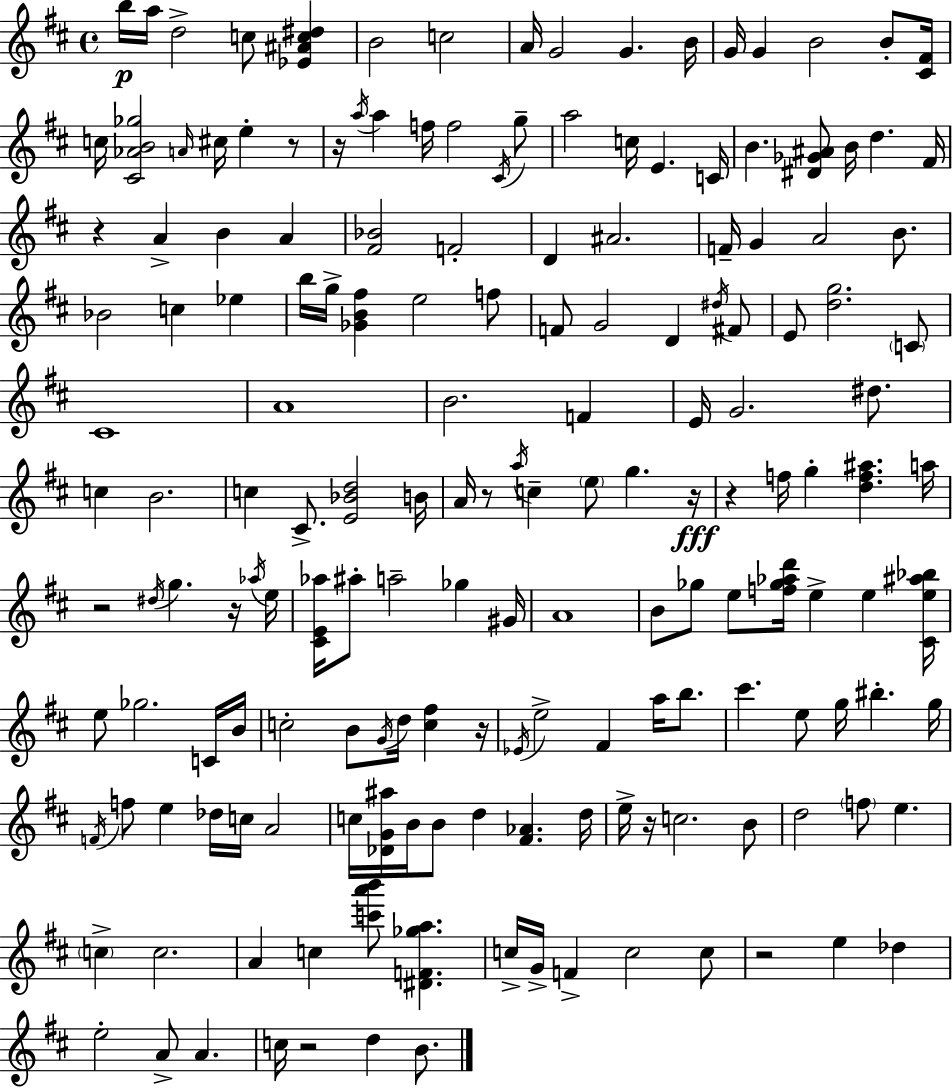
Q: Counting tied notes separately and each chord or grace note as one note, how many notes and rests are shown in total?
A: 171